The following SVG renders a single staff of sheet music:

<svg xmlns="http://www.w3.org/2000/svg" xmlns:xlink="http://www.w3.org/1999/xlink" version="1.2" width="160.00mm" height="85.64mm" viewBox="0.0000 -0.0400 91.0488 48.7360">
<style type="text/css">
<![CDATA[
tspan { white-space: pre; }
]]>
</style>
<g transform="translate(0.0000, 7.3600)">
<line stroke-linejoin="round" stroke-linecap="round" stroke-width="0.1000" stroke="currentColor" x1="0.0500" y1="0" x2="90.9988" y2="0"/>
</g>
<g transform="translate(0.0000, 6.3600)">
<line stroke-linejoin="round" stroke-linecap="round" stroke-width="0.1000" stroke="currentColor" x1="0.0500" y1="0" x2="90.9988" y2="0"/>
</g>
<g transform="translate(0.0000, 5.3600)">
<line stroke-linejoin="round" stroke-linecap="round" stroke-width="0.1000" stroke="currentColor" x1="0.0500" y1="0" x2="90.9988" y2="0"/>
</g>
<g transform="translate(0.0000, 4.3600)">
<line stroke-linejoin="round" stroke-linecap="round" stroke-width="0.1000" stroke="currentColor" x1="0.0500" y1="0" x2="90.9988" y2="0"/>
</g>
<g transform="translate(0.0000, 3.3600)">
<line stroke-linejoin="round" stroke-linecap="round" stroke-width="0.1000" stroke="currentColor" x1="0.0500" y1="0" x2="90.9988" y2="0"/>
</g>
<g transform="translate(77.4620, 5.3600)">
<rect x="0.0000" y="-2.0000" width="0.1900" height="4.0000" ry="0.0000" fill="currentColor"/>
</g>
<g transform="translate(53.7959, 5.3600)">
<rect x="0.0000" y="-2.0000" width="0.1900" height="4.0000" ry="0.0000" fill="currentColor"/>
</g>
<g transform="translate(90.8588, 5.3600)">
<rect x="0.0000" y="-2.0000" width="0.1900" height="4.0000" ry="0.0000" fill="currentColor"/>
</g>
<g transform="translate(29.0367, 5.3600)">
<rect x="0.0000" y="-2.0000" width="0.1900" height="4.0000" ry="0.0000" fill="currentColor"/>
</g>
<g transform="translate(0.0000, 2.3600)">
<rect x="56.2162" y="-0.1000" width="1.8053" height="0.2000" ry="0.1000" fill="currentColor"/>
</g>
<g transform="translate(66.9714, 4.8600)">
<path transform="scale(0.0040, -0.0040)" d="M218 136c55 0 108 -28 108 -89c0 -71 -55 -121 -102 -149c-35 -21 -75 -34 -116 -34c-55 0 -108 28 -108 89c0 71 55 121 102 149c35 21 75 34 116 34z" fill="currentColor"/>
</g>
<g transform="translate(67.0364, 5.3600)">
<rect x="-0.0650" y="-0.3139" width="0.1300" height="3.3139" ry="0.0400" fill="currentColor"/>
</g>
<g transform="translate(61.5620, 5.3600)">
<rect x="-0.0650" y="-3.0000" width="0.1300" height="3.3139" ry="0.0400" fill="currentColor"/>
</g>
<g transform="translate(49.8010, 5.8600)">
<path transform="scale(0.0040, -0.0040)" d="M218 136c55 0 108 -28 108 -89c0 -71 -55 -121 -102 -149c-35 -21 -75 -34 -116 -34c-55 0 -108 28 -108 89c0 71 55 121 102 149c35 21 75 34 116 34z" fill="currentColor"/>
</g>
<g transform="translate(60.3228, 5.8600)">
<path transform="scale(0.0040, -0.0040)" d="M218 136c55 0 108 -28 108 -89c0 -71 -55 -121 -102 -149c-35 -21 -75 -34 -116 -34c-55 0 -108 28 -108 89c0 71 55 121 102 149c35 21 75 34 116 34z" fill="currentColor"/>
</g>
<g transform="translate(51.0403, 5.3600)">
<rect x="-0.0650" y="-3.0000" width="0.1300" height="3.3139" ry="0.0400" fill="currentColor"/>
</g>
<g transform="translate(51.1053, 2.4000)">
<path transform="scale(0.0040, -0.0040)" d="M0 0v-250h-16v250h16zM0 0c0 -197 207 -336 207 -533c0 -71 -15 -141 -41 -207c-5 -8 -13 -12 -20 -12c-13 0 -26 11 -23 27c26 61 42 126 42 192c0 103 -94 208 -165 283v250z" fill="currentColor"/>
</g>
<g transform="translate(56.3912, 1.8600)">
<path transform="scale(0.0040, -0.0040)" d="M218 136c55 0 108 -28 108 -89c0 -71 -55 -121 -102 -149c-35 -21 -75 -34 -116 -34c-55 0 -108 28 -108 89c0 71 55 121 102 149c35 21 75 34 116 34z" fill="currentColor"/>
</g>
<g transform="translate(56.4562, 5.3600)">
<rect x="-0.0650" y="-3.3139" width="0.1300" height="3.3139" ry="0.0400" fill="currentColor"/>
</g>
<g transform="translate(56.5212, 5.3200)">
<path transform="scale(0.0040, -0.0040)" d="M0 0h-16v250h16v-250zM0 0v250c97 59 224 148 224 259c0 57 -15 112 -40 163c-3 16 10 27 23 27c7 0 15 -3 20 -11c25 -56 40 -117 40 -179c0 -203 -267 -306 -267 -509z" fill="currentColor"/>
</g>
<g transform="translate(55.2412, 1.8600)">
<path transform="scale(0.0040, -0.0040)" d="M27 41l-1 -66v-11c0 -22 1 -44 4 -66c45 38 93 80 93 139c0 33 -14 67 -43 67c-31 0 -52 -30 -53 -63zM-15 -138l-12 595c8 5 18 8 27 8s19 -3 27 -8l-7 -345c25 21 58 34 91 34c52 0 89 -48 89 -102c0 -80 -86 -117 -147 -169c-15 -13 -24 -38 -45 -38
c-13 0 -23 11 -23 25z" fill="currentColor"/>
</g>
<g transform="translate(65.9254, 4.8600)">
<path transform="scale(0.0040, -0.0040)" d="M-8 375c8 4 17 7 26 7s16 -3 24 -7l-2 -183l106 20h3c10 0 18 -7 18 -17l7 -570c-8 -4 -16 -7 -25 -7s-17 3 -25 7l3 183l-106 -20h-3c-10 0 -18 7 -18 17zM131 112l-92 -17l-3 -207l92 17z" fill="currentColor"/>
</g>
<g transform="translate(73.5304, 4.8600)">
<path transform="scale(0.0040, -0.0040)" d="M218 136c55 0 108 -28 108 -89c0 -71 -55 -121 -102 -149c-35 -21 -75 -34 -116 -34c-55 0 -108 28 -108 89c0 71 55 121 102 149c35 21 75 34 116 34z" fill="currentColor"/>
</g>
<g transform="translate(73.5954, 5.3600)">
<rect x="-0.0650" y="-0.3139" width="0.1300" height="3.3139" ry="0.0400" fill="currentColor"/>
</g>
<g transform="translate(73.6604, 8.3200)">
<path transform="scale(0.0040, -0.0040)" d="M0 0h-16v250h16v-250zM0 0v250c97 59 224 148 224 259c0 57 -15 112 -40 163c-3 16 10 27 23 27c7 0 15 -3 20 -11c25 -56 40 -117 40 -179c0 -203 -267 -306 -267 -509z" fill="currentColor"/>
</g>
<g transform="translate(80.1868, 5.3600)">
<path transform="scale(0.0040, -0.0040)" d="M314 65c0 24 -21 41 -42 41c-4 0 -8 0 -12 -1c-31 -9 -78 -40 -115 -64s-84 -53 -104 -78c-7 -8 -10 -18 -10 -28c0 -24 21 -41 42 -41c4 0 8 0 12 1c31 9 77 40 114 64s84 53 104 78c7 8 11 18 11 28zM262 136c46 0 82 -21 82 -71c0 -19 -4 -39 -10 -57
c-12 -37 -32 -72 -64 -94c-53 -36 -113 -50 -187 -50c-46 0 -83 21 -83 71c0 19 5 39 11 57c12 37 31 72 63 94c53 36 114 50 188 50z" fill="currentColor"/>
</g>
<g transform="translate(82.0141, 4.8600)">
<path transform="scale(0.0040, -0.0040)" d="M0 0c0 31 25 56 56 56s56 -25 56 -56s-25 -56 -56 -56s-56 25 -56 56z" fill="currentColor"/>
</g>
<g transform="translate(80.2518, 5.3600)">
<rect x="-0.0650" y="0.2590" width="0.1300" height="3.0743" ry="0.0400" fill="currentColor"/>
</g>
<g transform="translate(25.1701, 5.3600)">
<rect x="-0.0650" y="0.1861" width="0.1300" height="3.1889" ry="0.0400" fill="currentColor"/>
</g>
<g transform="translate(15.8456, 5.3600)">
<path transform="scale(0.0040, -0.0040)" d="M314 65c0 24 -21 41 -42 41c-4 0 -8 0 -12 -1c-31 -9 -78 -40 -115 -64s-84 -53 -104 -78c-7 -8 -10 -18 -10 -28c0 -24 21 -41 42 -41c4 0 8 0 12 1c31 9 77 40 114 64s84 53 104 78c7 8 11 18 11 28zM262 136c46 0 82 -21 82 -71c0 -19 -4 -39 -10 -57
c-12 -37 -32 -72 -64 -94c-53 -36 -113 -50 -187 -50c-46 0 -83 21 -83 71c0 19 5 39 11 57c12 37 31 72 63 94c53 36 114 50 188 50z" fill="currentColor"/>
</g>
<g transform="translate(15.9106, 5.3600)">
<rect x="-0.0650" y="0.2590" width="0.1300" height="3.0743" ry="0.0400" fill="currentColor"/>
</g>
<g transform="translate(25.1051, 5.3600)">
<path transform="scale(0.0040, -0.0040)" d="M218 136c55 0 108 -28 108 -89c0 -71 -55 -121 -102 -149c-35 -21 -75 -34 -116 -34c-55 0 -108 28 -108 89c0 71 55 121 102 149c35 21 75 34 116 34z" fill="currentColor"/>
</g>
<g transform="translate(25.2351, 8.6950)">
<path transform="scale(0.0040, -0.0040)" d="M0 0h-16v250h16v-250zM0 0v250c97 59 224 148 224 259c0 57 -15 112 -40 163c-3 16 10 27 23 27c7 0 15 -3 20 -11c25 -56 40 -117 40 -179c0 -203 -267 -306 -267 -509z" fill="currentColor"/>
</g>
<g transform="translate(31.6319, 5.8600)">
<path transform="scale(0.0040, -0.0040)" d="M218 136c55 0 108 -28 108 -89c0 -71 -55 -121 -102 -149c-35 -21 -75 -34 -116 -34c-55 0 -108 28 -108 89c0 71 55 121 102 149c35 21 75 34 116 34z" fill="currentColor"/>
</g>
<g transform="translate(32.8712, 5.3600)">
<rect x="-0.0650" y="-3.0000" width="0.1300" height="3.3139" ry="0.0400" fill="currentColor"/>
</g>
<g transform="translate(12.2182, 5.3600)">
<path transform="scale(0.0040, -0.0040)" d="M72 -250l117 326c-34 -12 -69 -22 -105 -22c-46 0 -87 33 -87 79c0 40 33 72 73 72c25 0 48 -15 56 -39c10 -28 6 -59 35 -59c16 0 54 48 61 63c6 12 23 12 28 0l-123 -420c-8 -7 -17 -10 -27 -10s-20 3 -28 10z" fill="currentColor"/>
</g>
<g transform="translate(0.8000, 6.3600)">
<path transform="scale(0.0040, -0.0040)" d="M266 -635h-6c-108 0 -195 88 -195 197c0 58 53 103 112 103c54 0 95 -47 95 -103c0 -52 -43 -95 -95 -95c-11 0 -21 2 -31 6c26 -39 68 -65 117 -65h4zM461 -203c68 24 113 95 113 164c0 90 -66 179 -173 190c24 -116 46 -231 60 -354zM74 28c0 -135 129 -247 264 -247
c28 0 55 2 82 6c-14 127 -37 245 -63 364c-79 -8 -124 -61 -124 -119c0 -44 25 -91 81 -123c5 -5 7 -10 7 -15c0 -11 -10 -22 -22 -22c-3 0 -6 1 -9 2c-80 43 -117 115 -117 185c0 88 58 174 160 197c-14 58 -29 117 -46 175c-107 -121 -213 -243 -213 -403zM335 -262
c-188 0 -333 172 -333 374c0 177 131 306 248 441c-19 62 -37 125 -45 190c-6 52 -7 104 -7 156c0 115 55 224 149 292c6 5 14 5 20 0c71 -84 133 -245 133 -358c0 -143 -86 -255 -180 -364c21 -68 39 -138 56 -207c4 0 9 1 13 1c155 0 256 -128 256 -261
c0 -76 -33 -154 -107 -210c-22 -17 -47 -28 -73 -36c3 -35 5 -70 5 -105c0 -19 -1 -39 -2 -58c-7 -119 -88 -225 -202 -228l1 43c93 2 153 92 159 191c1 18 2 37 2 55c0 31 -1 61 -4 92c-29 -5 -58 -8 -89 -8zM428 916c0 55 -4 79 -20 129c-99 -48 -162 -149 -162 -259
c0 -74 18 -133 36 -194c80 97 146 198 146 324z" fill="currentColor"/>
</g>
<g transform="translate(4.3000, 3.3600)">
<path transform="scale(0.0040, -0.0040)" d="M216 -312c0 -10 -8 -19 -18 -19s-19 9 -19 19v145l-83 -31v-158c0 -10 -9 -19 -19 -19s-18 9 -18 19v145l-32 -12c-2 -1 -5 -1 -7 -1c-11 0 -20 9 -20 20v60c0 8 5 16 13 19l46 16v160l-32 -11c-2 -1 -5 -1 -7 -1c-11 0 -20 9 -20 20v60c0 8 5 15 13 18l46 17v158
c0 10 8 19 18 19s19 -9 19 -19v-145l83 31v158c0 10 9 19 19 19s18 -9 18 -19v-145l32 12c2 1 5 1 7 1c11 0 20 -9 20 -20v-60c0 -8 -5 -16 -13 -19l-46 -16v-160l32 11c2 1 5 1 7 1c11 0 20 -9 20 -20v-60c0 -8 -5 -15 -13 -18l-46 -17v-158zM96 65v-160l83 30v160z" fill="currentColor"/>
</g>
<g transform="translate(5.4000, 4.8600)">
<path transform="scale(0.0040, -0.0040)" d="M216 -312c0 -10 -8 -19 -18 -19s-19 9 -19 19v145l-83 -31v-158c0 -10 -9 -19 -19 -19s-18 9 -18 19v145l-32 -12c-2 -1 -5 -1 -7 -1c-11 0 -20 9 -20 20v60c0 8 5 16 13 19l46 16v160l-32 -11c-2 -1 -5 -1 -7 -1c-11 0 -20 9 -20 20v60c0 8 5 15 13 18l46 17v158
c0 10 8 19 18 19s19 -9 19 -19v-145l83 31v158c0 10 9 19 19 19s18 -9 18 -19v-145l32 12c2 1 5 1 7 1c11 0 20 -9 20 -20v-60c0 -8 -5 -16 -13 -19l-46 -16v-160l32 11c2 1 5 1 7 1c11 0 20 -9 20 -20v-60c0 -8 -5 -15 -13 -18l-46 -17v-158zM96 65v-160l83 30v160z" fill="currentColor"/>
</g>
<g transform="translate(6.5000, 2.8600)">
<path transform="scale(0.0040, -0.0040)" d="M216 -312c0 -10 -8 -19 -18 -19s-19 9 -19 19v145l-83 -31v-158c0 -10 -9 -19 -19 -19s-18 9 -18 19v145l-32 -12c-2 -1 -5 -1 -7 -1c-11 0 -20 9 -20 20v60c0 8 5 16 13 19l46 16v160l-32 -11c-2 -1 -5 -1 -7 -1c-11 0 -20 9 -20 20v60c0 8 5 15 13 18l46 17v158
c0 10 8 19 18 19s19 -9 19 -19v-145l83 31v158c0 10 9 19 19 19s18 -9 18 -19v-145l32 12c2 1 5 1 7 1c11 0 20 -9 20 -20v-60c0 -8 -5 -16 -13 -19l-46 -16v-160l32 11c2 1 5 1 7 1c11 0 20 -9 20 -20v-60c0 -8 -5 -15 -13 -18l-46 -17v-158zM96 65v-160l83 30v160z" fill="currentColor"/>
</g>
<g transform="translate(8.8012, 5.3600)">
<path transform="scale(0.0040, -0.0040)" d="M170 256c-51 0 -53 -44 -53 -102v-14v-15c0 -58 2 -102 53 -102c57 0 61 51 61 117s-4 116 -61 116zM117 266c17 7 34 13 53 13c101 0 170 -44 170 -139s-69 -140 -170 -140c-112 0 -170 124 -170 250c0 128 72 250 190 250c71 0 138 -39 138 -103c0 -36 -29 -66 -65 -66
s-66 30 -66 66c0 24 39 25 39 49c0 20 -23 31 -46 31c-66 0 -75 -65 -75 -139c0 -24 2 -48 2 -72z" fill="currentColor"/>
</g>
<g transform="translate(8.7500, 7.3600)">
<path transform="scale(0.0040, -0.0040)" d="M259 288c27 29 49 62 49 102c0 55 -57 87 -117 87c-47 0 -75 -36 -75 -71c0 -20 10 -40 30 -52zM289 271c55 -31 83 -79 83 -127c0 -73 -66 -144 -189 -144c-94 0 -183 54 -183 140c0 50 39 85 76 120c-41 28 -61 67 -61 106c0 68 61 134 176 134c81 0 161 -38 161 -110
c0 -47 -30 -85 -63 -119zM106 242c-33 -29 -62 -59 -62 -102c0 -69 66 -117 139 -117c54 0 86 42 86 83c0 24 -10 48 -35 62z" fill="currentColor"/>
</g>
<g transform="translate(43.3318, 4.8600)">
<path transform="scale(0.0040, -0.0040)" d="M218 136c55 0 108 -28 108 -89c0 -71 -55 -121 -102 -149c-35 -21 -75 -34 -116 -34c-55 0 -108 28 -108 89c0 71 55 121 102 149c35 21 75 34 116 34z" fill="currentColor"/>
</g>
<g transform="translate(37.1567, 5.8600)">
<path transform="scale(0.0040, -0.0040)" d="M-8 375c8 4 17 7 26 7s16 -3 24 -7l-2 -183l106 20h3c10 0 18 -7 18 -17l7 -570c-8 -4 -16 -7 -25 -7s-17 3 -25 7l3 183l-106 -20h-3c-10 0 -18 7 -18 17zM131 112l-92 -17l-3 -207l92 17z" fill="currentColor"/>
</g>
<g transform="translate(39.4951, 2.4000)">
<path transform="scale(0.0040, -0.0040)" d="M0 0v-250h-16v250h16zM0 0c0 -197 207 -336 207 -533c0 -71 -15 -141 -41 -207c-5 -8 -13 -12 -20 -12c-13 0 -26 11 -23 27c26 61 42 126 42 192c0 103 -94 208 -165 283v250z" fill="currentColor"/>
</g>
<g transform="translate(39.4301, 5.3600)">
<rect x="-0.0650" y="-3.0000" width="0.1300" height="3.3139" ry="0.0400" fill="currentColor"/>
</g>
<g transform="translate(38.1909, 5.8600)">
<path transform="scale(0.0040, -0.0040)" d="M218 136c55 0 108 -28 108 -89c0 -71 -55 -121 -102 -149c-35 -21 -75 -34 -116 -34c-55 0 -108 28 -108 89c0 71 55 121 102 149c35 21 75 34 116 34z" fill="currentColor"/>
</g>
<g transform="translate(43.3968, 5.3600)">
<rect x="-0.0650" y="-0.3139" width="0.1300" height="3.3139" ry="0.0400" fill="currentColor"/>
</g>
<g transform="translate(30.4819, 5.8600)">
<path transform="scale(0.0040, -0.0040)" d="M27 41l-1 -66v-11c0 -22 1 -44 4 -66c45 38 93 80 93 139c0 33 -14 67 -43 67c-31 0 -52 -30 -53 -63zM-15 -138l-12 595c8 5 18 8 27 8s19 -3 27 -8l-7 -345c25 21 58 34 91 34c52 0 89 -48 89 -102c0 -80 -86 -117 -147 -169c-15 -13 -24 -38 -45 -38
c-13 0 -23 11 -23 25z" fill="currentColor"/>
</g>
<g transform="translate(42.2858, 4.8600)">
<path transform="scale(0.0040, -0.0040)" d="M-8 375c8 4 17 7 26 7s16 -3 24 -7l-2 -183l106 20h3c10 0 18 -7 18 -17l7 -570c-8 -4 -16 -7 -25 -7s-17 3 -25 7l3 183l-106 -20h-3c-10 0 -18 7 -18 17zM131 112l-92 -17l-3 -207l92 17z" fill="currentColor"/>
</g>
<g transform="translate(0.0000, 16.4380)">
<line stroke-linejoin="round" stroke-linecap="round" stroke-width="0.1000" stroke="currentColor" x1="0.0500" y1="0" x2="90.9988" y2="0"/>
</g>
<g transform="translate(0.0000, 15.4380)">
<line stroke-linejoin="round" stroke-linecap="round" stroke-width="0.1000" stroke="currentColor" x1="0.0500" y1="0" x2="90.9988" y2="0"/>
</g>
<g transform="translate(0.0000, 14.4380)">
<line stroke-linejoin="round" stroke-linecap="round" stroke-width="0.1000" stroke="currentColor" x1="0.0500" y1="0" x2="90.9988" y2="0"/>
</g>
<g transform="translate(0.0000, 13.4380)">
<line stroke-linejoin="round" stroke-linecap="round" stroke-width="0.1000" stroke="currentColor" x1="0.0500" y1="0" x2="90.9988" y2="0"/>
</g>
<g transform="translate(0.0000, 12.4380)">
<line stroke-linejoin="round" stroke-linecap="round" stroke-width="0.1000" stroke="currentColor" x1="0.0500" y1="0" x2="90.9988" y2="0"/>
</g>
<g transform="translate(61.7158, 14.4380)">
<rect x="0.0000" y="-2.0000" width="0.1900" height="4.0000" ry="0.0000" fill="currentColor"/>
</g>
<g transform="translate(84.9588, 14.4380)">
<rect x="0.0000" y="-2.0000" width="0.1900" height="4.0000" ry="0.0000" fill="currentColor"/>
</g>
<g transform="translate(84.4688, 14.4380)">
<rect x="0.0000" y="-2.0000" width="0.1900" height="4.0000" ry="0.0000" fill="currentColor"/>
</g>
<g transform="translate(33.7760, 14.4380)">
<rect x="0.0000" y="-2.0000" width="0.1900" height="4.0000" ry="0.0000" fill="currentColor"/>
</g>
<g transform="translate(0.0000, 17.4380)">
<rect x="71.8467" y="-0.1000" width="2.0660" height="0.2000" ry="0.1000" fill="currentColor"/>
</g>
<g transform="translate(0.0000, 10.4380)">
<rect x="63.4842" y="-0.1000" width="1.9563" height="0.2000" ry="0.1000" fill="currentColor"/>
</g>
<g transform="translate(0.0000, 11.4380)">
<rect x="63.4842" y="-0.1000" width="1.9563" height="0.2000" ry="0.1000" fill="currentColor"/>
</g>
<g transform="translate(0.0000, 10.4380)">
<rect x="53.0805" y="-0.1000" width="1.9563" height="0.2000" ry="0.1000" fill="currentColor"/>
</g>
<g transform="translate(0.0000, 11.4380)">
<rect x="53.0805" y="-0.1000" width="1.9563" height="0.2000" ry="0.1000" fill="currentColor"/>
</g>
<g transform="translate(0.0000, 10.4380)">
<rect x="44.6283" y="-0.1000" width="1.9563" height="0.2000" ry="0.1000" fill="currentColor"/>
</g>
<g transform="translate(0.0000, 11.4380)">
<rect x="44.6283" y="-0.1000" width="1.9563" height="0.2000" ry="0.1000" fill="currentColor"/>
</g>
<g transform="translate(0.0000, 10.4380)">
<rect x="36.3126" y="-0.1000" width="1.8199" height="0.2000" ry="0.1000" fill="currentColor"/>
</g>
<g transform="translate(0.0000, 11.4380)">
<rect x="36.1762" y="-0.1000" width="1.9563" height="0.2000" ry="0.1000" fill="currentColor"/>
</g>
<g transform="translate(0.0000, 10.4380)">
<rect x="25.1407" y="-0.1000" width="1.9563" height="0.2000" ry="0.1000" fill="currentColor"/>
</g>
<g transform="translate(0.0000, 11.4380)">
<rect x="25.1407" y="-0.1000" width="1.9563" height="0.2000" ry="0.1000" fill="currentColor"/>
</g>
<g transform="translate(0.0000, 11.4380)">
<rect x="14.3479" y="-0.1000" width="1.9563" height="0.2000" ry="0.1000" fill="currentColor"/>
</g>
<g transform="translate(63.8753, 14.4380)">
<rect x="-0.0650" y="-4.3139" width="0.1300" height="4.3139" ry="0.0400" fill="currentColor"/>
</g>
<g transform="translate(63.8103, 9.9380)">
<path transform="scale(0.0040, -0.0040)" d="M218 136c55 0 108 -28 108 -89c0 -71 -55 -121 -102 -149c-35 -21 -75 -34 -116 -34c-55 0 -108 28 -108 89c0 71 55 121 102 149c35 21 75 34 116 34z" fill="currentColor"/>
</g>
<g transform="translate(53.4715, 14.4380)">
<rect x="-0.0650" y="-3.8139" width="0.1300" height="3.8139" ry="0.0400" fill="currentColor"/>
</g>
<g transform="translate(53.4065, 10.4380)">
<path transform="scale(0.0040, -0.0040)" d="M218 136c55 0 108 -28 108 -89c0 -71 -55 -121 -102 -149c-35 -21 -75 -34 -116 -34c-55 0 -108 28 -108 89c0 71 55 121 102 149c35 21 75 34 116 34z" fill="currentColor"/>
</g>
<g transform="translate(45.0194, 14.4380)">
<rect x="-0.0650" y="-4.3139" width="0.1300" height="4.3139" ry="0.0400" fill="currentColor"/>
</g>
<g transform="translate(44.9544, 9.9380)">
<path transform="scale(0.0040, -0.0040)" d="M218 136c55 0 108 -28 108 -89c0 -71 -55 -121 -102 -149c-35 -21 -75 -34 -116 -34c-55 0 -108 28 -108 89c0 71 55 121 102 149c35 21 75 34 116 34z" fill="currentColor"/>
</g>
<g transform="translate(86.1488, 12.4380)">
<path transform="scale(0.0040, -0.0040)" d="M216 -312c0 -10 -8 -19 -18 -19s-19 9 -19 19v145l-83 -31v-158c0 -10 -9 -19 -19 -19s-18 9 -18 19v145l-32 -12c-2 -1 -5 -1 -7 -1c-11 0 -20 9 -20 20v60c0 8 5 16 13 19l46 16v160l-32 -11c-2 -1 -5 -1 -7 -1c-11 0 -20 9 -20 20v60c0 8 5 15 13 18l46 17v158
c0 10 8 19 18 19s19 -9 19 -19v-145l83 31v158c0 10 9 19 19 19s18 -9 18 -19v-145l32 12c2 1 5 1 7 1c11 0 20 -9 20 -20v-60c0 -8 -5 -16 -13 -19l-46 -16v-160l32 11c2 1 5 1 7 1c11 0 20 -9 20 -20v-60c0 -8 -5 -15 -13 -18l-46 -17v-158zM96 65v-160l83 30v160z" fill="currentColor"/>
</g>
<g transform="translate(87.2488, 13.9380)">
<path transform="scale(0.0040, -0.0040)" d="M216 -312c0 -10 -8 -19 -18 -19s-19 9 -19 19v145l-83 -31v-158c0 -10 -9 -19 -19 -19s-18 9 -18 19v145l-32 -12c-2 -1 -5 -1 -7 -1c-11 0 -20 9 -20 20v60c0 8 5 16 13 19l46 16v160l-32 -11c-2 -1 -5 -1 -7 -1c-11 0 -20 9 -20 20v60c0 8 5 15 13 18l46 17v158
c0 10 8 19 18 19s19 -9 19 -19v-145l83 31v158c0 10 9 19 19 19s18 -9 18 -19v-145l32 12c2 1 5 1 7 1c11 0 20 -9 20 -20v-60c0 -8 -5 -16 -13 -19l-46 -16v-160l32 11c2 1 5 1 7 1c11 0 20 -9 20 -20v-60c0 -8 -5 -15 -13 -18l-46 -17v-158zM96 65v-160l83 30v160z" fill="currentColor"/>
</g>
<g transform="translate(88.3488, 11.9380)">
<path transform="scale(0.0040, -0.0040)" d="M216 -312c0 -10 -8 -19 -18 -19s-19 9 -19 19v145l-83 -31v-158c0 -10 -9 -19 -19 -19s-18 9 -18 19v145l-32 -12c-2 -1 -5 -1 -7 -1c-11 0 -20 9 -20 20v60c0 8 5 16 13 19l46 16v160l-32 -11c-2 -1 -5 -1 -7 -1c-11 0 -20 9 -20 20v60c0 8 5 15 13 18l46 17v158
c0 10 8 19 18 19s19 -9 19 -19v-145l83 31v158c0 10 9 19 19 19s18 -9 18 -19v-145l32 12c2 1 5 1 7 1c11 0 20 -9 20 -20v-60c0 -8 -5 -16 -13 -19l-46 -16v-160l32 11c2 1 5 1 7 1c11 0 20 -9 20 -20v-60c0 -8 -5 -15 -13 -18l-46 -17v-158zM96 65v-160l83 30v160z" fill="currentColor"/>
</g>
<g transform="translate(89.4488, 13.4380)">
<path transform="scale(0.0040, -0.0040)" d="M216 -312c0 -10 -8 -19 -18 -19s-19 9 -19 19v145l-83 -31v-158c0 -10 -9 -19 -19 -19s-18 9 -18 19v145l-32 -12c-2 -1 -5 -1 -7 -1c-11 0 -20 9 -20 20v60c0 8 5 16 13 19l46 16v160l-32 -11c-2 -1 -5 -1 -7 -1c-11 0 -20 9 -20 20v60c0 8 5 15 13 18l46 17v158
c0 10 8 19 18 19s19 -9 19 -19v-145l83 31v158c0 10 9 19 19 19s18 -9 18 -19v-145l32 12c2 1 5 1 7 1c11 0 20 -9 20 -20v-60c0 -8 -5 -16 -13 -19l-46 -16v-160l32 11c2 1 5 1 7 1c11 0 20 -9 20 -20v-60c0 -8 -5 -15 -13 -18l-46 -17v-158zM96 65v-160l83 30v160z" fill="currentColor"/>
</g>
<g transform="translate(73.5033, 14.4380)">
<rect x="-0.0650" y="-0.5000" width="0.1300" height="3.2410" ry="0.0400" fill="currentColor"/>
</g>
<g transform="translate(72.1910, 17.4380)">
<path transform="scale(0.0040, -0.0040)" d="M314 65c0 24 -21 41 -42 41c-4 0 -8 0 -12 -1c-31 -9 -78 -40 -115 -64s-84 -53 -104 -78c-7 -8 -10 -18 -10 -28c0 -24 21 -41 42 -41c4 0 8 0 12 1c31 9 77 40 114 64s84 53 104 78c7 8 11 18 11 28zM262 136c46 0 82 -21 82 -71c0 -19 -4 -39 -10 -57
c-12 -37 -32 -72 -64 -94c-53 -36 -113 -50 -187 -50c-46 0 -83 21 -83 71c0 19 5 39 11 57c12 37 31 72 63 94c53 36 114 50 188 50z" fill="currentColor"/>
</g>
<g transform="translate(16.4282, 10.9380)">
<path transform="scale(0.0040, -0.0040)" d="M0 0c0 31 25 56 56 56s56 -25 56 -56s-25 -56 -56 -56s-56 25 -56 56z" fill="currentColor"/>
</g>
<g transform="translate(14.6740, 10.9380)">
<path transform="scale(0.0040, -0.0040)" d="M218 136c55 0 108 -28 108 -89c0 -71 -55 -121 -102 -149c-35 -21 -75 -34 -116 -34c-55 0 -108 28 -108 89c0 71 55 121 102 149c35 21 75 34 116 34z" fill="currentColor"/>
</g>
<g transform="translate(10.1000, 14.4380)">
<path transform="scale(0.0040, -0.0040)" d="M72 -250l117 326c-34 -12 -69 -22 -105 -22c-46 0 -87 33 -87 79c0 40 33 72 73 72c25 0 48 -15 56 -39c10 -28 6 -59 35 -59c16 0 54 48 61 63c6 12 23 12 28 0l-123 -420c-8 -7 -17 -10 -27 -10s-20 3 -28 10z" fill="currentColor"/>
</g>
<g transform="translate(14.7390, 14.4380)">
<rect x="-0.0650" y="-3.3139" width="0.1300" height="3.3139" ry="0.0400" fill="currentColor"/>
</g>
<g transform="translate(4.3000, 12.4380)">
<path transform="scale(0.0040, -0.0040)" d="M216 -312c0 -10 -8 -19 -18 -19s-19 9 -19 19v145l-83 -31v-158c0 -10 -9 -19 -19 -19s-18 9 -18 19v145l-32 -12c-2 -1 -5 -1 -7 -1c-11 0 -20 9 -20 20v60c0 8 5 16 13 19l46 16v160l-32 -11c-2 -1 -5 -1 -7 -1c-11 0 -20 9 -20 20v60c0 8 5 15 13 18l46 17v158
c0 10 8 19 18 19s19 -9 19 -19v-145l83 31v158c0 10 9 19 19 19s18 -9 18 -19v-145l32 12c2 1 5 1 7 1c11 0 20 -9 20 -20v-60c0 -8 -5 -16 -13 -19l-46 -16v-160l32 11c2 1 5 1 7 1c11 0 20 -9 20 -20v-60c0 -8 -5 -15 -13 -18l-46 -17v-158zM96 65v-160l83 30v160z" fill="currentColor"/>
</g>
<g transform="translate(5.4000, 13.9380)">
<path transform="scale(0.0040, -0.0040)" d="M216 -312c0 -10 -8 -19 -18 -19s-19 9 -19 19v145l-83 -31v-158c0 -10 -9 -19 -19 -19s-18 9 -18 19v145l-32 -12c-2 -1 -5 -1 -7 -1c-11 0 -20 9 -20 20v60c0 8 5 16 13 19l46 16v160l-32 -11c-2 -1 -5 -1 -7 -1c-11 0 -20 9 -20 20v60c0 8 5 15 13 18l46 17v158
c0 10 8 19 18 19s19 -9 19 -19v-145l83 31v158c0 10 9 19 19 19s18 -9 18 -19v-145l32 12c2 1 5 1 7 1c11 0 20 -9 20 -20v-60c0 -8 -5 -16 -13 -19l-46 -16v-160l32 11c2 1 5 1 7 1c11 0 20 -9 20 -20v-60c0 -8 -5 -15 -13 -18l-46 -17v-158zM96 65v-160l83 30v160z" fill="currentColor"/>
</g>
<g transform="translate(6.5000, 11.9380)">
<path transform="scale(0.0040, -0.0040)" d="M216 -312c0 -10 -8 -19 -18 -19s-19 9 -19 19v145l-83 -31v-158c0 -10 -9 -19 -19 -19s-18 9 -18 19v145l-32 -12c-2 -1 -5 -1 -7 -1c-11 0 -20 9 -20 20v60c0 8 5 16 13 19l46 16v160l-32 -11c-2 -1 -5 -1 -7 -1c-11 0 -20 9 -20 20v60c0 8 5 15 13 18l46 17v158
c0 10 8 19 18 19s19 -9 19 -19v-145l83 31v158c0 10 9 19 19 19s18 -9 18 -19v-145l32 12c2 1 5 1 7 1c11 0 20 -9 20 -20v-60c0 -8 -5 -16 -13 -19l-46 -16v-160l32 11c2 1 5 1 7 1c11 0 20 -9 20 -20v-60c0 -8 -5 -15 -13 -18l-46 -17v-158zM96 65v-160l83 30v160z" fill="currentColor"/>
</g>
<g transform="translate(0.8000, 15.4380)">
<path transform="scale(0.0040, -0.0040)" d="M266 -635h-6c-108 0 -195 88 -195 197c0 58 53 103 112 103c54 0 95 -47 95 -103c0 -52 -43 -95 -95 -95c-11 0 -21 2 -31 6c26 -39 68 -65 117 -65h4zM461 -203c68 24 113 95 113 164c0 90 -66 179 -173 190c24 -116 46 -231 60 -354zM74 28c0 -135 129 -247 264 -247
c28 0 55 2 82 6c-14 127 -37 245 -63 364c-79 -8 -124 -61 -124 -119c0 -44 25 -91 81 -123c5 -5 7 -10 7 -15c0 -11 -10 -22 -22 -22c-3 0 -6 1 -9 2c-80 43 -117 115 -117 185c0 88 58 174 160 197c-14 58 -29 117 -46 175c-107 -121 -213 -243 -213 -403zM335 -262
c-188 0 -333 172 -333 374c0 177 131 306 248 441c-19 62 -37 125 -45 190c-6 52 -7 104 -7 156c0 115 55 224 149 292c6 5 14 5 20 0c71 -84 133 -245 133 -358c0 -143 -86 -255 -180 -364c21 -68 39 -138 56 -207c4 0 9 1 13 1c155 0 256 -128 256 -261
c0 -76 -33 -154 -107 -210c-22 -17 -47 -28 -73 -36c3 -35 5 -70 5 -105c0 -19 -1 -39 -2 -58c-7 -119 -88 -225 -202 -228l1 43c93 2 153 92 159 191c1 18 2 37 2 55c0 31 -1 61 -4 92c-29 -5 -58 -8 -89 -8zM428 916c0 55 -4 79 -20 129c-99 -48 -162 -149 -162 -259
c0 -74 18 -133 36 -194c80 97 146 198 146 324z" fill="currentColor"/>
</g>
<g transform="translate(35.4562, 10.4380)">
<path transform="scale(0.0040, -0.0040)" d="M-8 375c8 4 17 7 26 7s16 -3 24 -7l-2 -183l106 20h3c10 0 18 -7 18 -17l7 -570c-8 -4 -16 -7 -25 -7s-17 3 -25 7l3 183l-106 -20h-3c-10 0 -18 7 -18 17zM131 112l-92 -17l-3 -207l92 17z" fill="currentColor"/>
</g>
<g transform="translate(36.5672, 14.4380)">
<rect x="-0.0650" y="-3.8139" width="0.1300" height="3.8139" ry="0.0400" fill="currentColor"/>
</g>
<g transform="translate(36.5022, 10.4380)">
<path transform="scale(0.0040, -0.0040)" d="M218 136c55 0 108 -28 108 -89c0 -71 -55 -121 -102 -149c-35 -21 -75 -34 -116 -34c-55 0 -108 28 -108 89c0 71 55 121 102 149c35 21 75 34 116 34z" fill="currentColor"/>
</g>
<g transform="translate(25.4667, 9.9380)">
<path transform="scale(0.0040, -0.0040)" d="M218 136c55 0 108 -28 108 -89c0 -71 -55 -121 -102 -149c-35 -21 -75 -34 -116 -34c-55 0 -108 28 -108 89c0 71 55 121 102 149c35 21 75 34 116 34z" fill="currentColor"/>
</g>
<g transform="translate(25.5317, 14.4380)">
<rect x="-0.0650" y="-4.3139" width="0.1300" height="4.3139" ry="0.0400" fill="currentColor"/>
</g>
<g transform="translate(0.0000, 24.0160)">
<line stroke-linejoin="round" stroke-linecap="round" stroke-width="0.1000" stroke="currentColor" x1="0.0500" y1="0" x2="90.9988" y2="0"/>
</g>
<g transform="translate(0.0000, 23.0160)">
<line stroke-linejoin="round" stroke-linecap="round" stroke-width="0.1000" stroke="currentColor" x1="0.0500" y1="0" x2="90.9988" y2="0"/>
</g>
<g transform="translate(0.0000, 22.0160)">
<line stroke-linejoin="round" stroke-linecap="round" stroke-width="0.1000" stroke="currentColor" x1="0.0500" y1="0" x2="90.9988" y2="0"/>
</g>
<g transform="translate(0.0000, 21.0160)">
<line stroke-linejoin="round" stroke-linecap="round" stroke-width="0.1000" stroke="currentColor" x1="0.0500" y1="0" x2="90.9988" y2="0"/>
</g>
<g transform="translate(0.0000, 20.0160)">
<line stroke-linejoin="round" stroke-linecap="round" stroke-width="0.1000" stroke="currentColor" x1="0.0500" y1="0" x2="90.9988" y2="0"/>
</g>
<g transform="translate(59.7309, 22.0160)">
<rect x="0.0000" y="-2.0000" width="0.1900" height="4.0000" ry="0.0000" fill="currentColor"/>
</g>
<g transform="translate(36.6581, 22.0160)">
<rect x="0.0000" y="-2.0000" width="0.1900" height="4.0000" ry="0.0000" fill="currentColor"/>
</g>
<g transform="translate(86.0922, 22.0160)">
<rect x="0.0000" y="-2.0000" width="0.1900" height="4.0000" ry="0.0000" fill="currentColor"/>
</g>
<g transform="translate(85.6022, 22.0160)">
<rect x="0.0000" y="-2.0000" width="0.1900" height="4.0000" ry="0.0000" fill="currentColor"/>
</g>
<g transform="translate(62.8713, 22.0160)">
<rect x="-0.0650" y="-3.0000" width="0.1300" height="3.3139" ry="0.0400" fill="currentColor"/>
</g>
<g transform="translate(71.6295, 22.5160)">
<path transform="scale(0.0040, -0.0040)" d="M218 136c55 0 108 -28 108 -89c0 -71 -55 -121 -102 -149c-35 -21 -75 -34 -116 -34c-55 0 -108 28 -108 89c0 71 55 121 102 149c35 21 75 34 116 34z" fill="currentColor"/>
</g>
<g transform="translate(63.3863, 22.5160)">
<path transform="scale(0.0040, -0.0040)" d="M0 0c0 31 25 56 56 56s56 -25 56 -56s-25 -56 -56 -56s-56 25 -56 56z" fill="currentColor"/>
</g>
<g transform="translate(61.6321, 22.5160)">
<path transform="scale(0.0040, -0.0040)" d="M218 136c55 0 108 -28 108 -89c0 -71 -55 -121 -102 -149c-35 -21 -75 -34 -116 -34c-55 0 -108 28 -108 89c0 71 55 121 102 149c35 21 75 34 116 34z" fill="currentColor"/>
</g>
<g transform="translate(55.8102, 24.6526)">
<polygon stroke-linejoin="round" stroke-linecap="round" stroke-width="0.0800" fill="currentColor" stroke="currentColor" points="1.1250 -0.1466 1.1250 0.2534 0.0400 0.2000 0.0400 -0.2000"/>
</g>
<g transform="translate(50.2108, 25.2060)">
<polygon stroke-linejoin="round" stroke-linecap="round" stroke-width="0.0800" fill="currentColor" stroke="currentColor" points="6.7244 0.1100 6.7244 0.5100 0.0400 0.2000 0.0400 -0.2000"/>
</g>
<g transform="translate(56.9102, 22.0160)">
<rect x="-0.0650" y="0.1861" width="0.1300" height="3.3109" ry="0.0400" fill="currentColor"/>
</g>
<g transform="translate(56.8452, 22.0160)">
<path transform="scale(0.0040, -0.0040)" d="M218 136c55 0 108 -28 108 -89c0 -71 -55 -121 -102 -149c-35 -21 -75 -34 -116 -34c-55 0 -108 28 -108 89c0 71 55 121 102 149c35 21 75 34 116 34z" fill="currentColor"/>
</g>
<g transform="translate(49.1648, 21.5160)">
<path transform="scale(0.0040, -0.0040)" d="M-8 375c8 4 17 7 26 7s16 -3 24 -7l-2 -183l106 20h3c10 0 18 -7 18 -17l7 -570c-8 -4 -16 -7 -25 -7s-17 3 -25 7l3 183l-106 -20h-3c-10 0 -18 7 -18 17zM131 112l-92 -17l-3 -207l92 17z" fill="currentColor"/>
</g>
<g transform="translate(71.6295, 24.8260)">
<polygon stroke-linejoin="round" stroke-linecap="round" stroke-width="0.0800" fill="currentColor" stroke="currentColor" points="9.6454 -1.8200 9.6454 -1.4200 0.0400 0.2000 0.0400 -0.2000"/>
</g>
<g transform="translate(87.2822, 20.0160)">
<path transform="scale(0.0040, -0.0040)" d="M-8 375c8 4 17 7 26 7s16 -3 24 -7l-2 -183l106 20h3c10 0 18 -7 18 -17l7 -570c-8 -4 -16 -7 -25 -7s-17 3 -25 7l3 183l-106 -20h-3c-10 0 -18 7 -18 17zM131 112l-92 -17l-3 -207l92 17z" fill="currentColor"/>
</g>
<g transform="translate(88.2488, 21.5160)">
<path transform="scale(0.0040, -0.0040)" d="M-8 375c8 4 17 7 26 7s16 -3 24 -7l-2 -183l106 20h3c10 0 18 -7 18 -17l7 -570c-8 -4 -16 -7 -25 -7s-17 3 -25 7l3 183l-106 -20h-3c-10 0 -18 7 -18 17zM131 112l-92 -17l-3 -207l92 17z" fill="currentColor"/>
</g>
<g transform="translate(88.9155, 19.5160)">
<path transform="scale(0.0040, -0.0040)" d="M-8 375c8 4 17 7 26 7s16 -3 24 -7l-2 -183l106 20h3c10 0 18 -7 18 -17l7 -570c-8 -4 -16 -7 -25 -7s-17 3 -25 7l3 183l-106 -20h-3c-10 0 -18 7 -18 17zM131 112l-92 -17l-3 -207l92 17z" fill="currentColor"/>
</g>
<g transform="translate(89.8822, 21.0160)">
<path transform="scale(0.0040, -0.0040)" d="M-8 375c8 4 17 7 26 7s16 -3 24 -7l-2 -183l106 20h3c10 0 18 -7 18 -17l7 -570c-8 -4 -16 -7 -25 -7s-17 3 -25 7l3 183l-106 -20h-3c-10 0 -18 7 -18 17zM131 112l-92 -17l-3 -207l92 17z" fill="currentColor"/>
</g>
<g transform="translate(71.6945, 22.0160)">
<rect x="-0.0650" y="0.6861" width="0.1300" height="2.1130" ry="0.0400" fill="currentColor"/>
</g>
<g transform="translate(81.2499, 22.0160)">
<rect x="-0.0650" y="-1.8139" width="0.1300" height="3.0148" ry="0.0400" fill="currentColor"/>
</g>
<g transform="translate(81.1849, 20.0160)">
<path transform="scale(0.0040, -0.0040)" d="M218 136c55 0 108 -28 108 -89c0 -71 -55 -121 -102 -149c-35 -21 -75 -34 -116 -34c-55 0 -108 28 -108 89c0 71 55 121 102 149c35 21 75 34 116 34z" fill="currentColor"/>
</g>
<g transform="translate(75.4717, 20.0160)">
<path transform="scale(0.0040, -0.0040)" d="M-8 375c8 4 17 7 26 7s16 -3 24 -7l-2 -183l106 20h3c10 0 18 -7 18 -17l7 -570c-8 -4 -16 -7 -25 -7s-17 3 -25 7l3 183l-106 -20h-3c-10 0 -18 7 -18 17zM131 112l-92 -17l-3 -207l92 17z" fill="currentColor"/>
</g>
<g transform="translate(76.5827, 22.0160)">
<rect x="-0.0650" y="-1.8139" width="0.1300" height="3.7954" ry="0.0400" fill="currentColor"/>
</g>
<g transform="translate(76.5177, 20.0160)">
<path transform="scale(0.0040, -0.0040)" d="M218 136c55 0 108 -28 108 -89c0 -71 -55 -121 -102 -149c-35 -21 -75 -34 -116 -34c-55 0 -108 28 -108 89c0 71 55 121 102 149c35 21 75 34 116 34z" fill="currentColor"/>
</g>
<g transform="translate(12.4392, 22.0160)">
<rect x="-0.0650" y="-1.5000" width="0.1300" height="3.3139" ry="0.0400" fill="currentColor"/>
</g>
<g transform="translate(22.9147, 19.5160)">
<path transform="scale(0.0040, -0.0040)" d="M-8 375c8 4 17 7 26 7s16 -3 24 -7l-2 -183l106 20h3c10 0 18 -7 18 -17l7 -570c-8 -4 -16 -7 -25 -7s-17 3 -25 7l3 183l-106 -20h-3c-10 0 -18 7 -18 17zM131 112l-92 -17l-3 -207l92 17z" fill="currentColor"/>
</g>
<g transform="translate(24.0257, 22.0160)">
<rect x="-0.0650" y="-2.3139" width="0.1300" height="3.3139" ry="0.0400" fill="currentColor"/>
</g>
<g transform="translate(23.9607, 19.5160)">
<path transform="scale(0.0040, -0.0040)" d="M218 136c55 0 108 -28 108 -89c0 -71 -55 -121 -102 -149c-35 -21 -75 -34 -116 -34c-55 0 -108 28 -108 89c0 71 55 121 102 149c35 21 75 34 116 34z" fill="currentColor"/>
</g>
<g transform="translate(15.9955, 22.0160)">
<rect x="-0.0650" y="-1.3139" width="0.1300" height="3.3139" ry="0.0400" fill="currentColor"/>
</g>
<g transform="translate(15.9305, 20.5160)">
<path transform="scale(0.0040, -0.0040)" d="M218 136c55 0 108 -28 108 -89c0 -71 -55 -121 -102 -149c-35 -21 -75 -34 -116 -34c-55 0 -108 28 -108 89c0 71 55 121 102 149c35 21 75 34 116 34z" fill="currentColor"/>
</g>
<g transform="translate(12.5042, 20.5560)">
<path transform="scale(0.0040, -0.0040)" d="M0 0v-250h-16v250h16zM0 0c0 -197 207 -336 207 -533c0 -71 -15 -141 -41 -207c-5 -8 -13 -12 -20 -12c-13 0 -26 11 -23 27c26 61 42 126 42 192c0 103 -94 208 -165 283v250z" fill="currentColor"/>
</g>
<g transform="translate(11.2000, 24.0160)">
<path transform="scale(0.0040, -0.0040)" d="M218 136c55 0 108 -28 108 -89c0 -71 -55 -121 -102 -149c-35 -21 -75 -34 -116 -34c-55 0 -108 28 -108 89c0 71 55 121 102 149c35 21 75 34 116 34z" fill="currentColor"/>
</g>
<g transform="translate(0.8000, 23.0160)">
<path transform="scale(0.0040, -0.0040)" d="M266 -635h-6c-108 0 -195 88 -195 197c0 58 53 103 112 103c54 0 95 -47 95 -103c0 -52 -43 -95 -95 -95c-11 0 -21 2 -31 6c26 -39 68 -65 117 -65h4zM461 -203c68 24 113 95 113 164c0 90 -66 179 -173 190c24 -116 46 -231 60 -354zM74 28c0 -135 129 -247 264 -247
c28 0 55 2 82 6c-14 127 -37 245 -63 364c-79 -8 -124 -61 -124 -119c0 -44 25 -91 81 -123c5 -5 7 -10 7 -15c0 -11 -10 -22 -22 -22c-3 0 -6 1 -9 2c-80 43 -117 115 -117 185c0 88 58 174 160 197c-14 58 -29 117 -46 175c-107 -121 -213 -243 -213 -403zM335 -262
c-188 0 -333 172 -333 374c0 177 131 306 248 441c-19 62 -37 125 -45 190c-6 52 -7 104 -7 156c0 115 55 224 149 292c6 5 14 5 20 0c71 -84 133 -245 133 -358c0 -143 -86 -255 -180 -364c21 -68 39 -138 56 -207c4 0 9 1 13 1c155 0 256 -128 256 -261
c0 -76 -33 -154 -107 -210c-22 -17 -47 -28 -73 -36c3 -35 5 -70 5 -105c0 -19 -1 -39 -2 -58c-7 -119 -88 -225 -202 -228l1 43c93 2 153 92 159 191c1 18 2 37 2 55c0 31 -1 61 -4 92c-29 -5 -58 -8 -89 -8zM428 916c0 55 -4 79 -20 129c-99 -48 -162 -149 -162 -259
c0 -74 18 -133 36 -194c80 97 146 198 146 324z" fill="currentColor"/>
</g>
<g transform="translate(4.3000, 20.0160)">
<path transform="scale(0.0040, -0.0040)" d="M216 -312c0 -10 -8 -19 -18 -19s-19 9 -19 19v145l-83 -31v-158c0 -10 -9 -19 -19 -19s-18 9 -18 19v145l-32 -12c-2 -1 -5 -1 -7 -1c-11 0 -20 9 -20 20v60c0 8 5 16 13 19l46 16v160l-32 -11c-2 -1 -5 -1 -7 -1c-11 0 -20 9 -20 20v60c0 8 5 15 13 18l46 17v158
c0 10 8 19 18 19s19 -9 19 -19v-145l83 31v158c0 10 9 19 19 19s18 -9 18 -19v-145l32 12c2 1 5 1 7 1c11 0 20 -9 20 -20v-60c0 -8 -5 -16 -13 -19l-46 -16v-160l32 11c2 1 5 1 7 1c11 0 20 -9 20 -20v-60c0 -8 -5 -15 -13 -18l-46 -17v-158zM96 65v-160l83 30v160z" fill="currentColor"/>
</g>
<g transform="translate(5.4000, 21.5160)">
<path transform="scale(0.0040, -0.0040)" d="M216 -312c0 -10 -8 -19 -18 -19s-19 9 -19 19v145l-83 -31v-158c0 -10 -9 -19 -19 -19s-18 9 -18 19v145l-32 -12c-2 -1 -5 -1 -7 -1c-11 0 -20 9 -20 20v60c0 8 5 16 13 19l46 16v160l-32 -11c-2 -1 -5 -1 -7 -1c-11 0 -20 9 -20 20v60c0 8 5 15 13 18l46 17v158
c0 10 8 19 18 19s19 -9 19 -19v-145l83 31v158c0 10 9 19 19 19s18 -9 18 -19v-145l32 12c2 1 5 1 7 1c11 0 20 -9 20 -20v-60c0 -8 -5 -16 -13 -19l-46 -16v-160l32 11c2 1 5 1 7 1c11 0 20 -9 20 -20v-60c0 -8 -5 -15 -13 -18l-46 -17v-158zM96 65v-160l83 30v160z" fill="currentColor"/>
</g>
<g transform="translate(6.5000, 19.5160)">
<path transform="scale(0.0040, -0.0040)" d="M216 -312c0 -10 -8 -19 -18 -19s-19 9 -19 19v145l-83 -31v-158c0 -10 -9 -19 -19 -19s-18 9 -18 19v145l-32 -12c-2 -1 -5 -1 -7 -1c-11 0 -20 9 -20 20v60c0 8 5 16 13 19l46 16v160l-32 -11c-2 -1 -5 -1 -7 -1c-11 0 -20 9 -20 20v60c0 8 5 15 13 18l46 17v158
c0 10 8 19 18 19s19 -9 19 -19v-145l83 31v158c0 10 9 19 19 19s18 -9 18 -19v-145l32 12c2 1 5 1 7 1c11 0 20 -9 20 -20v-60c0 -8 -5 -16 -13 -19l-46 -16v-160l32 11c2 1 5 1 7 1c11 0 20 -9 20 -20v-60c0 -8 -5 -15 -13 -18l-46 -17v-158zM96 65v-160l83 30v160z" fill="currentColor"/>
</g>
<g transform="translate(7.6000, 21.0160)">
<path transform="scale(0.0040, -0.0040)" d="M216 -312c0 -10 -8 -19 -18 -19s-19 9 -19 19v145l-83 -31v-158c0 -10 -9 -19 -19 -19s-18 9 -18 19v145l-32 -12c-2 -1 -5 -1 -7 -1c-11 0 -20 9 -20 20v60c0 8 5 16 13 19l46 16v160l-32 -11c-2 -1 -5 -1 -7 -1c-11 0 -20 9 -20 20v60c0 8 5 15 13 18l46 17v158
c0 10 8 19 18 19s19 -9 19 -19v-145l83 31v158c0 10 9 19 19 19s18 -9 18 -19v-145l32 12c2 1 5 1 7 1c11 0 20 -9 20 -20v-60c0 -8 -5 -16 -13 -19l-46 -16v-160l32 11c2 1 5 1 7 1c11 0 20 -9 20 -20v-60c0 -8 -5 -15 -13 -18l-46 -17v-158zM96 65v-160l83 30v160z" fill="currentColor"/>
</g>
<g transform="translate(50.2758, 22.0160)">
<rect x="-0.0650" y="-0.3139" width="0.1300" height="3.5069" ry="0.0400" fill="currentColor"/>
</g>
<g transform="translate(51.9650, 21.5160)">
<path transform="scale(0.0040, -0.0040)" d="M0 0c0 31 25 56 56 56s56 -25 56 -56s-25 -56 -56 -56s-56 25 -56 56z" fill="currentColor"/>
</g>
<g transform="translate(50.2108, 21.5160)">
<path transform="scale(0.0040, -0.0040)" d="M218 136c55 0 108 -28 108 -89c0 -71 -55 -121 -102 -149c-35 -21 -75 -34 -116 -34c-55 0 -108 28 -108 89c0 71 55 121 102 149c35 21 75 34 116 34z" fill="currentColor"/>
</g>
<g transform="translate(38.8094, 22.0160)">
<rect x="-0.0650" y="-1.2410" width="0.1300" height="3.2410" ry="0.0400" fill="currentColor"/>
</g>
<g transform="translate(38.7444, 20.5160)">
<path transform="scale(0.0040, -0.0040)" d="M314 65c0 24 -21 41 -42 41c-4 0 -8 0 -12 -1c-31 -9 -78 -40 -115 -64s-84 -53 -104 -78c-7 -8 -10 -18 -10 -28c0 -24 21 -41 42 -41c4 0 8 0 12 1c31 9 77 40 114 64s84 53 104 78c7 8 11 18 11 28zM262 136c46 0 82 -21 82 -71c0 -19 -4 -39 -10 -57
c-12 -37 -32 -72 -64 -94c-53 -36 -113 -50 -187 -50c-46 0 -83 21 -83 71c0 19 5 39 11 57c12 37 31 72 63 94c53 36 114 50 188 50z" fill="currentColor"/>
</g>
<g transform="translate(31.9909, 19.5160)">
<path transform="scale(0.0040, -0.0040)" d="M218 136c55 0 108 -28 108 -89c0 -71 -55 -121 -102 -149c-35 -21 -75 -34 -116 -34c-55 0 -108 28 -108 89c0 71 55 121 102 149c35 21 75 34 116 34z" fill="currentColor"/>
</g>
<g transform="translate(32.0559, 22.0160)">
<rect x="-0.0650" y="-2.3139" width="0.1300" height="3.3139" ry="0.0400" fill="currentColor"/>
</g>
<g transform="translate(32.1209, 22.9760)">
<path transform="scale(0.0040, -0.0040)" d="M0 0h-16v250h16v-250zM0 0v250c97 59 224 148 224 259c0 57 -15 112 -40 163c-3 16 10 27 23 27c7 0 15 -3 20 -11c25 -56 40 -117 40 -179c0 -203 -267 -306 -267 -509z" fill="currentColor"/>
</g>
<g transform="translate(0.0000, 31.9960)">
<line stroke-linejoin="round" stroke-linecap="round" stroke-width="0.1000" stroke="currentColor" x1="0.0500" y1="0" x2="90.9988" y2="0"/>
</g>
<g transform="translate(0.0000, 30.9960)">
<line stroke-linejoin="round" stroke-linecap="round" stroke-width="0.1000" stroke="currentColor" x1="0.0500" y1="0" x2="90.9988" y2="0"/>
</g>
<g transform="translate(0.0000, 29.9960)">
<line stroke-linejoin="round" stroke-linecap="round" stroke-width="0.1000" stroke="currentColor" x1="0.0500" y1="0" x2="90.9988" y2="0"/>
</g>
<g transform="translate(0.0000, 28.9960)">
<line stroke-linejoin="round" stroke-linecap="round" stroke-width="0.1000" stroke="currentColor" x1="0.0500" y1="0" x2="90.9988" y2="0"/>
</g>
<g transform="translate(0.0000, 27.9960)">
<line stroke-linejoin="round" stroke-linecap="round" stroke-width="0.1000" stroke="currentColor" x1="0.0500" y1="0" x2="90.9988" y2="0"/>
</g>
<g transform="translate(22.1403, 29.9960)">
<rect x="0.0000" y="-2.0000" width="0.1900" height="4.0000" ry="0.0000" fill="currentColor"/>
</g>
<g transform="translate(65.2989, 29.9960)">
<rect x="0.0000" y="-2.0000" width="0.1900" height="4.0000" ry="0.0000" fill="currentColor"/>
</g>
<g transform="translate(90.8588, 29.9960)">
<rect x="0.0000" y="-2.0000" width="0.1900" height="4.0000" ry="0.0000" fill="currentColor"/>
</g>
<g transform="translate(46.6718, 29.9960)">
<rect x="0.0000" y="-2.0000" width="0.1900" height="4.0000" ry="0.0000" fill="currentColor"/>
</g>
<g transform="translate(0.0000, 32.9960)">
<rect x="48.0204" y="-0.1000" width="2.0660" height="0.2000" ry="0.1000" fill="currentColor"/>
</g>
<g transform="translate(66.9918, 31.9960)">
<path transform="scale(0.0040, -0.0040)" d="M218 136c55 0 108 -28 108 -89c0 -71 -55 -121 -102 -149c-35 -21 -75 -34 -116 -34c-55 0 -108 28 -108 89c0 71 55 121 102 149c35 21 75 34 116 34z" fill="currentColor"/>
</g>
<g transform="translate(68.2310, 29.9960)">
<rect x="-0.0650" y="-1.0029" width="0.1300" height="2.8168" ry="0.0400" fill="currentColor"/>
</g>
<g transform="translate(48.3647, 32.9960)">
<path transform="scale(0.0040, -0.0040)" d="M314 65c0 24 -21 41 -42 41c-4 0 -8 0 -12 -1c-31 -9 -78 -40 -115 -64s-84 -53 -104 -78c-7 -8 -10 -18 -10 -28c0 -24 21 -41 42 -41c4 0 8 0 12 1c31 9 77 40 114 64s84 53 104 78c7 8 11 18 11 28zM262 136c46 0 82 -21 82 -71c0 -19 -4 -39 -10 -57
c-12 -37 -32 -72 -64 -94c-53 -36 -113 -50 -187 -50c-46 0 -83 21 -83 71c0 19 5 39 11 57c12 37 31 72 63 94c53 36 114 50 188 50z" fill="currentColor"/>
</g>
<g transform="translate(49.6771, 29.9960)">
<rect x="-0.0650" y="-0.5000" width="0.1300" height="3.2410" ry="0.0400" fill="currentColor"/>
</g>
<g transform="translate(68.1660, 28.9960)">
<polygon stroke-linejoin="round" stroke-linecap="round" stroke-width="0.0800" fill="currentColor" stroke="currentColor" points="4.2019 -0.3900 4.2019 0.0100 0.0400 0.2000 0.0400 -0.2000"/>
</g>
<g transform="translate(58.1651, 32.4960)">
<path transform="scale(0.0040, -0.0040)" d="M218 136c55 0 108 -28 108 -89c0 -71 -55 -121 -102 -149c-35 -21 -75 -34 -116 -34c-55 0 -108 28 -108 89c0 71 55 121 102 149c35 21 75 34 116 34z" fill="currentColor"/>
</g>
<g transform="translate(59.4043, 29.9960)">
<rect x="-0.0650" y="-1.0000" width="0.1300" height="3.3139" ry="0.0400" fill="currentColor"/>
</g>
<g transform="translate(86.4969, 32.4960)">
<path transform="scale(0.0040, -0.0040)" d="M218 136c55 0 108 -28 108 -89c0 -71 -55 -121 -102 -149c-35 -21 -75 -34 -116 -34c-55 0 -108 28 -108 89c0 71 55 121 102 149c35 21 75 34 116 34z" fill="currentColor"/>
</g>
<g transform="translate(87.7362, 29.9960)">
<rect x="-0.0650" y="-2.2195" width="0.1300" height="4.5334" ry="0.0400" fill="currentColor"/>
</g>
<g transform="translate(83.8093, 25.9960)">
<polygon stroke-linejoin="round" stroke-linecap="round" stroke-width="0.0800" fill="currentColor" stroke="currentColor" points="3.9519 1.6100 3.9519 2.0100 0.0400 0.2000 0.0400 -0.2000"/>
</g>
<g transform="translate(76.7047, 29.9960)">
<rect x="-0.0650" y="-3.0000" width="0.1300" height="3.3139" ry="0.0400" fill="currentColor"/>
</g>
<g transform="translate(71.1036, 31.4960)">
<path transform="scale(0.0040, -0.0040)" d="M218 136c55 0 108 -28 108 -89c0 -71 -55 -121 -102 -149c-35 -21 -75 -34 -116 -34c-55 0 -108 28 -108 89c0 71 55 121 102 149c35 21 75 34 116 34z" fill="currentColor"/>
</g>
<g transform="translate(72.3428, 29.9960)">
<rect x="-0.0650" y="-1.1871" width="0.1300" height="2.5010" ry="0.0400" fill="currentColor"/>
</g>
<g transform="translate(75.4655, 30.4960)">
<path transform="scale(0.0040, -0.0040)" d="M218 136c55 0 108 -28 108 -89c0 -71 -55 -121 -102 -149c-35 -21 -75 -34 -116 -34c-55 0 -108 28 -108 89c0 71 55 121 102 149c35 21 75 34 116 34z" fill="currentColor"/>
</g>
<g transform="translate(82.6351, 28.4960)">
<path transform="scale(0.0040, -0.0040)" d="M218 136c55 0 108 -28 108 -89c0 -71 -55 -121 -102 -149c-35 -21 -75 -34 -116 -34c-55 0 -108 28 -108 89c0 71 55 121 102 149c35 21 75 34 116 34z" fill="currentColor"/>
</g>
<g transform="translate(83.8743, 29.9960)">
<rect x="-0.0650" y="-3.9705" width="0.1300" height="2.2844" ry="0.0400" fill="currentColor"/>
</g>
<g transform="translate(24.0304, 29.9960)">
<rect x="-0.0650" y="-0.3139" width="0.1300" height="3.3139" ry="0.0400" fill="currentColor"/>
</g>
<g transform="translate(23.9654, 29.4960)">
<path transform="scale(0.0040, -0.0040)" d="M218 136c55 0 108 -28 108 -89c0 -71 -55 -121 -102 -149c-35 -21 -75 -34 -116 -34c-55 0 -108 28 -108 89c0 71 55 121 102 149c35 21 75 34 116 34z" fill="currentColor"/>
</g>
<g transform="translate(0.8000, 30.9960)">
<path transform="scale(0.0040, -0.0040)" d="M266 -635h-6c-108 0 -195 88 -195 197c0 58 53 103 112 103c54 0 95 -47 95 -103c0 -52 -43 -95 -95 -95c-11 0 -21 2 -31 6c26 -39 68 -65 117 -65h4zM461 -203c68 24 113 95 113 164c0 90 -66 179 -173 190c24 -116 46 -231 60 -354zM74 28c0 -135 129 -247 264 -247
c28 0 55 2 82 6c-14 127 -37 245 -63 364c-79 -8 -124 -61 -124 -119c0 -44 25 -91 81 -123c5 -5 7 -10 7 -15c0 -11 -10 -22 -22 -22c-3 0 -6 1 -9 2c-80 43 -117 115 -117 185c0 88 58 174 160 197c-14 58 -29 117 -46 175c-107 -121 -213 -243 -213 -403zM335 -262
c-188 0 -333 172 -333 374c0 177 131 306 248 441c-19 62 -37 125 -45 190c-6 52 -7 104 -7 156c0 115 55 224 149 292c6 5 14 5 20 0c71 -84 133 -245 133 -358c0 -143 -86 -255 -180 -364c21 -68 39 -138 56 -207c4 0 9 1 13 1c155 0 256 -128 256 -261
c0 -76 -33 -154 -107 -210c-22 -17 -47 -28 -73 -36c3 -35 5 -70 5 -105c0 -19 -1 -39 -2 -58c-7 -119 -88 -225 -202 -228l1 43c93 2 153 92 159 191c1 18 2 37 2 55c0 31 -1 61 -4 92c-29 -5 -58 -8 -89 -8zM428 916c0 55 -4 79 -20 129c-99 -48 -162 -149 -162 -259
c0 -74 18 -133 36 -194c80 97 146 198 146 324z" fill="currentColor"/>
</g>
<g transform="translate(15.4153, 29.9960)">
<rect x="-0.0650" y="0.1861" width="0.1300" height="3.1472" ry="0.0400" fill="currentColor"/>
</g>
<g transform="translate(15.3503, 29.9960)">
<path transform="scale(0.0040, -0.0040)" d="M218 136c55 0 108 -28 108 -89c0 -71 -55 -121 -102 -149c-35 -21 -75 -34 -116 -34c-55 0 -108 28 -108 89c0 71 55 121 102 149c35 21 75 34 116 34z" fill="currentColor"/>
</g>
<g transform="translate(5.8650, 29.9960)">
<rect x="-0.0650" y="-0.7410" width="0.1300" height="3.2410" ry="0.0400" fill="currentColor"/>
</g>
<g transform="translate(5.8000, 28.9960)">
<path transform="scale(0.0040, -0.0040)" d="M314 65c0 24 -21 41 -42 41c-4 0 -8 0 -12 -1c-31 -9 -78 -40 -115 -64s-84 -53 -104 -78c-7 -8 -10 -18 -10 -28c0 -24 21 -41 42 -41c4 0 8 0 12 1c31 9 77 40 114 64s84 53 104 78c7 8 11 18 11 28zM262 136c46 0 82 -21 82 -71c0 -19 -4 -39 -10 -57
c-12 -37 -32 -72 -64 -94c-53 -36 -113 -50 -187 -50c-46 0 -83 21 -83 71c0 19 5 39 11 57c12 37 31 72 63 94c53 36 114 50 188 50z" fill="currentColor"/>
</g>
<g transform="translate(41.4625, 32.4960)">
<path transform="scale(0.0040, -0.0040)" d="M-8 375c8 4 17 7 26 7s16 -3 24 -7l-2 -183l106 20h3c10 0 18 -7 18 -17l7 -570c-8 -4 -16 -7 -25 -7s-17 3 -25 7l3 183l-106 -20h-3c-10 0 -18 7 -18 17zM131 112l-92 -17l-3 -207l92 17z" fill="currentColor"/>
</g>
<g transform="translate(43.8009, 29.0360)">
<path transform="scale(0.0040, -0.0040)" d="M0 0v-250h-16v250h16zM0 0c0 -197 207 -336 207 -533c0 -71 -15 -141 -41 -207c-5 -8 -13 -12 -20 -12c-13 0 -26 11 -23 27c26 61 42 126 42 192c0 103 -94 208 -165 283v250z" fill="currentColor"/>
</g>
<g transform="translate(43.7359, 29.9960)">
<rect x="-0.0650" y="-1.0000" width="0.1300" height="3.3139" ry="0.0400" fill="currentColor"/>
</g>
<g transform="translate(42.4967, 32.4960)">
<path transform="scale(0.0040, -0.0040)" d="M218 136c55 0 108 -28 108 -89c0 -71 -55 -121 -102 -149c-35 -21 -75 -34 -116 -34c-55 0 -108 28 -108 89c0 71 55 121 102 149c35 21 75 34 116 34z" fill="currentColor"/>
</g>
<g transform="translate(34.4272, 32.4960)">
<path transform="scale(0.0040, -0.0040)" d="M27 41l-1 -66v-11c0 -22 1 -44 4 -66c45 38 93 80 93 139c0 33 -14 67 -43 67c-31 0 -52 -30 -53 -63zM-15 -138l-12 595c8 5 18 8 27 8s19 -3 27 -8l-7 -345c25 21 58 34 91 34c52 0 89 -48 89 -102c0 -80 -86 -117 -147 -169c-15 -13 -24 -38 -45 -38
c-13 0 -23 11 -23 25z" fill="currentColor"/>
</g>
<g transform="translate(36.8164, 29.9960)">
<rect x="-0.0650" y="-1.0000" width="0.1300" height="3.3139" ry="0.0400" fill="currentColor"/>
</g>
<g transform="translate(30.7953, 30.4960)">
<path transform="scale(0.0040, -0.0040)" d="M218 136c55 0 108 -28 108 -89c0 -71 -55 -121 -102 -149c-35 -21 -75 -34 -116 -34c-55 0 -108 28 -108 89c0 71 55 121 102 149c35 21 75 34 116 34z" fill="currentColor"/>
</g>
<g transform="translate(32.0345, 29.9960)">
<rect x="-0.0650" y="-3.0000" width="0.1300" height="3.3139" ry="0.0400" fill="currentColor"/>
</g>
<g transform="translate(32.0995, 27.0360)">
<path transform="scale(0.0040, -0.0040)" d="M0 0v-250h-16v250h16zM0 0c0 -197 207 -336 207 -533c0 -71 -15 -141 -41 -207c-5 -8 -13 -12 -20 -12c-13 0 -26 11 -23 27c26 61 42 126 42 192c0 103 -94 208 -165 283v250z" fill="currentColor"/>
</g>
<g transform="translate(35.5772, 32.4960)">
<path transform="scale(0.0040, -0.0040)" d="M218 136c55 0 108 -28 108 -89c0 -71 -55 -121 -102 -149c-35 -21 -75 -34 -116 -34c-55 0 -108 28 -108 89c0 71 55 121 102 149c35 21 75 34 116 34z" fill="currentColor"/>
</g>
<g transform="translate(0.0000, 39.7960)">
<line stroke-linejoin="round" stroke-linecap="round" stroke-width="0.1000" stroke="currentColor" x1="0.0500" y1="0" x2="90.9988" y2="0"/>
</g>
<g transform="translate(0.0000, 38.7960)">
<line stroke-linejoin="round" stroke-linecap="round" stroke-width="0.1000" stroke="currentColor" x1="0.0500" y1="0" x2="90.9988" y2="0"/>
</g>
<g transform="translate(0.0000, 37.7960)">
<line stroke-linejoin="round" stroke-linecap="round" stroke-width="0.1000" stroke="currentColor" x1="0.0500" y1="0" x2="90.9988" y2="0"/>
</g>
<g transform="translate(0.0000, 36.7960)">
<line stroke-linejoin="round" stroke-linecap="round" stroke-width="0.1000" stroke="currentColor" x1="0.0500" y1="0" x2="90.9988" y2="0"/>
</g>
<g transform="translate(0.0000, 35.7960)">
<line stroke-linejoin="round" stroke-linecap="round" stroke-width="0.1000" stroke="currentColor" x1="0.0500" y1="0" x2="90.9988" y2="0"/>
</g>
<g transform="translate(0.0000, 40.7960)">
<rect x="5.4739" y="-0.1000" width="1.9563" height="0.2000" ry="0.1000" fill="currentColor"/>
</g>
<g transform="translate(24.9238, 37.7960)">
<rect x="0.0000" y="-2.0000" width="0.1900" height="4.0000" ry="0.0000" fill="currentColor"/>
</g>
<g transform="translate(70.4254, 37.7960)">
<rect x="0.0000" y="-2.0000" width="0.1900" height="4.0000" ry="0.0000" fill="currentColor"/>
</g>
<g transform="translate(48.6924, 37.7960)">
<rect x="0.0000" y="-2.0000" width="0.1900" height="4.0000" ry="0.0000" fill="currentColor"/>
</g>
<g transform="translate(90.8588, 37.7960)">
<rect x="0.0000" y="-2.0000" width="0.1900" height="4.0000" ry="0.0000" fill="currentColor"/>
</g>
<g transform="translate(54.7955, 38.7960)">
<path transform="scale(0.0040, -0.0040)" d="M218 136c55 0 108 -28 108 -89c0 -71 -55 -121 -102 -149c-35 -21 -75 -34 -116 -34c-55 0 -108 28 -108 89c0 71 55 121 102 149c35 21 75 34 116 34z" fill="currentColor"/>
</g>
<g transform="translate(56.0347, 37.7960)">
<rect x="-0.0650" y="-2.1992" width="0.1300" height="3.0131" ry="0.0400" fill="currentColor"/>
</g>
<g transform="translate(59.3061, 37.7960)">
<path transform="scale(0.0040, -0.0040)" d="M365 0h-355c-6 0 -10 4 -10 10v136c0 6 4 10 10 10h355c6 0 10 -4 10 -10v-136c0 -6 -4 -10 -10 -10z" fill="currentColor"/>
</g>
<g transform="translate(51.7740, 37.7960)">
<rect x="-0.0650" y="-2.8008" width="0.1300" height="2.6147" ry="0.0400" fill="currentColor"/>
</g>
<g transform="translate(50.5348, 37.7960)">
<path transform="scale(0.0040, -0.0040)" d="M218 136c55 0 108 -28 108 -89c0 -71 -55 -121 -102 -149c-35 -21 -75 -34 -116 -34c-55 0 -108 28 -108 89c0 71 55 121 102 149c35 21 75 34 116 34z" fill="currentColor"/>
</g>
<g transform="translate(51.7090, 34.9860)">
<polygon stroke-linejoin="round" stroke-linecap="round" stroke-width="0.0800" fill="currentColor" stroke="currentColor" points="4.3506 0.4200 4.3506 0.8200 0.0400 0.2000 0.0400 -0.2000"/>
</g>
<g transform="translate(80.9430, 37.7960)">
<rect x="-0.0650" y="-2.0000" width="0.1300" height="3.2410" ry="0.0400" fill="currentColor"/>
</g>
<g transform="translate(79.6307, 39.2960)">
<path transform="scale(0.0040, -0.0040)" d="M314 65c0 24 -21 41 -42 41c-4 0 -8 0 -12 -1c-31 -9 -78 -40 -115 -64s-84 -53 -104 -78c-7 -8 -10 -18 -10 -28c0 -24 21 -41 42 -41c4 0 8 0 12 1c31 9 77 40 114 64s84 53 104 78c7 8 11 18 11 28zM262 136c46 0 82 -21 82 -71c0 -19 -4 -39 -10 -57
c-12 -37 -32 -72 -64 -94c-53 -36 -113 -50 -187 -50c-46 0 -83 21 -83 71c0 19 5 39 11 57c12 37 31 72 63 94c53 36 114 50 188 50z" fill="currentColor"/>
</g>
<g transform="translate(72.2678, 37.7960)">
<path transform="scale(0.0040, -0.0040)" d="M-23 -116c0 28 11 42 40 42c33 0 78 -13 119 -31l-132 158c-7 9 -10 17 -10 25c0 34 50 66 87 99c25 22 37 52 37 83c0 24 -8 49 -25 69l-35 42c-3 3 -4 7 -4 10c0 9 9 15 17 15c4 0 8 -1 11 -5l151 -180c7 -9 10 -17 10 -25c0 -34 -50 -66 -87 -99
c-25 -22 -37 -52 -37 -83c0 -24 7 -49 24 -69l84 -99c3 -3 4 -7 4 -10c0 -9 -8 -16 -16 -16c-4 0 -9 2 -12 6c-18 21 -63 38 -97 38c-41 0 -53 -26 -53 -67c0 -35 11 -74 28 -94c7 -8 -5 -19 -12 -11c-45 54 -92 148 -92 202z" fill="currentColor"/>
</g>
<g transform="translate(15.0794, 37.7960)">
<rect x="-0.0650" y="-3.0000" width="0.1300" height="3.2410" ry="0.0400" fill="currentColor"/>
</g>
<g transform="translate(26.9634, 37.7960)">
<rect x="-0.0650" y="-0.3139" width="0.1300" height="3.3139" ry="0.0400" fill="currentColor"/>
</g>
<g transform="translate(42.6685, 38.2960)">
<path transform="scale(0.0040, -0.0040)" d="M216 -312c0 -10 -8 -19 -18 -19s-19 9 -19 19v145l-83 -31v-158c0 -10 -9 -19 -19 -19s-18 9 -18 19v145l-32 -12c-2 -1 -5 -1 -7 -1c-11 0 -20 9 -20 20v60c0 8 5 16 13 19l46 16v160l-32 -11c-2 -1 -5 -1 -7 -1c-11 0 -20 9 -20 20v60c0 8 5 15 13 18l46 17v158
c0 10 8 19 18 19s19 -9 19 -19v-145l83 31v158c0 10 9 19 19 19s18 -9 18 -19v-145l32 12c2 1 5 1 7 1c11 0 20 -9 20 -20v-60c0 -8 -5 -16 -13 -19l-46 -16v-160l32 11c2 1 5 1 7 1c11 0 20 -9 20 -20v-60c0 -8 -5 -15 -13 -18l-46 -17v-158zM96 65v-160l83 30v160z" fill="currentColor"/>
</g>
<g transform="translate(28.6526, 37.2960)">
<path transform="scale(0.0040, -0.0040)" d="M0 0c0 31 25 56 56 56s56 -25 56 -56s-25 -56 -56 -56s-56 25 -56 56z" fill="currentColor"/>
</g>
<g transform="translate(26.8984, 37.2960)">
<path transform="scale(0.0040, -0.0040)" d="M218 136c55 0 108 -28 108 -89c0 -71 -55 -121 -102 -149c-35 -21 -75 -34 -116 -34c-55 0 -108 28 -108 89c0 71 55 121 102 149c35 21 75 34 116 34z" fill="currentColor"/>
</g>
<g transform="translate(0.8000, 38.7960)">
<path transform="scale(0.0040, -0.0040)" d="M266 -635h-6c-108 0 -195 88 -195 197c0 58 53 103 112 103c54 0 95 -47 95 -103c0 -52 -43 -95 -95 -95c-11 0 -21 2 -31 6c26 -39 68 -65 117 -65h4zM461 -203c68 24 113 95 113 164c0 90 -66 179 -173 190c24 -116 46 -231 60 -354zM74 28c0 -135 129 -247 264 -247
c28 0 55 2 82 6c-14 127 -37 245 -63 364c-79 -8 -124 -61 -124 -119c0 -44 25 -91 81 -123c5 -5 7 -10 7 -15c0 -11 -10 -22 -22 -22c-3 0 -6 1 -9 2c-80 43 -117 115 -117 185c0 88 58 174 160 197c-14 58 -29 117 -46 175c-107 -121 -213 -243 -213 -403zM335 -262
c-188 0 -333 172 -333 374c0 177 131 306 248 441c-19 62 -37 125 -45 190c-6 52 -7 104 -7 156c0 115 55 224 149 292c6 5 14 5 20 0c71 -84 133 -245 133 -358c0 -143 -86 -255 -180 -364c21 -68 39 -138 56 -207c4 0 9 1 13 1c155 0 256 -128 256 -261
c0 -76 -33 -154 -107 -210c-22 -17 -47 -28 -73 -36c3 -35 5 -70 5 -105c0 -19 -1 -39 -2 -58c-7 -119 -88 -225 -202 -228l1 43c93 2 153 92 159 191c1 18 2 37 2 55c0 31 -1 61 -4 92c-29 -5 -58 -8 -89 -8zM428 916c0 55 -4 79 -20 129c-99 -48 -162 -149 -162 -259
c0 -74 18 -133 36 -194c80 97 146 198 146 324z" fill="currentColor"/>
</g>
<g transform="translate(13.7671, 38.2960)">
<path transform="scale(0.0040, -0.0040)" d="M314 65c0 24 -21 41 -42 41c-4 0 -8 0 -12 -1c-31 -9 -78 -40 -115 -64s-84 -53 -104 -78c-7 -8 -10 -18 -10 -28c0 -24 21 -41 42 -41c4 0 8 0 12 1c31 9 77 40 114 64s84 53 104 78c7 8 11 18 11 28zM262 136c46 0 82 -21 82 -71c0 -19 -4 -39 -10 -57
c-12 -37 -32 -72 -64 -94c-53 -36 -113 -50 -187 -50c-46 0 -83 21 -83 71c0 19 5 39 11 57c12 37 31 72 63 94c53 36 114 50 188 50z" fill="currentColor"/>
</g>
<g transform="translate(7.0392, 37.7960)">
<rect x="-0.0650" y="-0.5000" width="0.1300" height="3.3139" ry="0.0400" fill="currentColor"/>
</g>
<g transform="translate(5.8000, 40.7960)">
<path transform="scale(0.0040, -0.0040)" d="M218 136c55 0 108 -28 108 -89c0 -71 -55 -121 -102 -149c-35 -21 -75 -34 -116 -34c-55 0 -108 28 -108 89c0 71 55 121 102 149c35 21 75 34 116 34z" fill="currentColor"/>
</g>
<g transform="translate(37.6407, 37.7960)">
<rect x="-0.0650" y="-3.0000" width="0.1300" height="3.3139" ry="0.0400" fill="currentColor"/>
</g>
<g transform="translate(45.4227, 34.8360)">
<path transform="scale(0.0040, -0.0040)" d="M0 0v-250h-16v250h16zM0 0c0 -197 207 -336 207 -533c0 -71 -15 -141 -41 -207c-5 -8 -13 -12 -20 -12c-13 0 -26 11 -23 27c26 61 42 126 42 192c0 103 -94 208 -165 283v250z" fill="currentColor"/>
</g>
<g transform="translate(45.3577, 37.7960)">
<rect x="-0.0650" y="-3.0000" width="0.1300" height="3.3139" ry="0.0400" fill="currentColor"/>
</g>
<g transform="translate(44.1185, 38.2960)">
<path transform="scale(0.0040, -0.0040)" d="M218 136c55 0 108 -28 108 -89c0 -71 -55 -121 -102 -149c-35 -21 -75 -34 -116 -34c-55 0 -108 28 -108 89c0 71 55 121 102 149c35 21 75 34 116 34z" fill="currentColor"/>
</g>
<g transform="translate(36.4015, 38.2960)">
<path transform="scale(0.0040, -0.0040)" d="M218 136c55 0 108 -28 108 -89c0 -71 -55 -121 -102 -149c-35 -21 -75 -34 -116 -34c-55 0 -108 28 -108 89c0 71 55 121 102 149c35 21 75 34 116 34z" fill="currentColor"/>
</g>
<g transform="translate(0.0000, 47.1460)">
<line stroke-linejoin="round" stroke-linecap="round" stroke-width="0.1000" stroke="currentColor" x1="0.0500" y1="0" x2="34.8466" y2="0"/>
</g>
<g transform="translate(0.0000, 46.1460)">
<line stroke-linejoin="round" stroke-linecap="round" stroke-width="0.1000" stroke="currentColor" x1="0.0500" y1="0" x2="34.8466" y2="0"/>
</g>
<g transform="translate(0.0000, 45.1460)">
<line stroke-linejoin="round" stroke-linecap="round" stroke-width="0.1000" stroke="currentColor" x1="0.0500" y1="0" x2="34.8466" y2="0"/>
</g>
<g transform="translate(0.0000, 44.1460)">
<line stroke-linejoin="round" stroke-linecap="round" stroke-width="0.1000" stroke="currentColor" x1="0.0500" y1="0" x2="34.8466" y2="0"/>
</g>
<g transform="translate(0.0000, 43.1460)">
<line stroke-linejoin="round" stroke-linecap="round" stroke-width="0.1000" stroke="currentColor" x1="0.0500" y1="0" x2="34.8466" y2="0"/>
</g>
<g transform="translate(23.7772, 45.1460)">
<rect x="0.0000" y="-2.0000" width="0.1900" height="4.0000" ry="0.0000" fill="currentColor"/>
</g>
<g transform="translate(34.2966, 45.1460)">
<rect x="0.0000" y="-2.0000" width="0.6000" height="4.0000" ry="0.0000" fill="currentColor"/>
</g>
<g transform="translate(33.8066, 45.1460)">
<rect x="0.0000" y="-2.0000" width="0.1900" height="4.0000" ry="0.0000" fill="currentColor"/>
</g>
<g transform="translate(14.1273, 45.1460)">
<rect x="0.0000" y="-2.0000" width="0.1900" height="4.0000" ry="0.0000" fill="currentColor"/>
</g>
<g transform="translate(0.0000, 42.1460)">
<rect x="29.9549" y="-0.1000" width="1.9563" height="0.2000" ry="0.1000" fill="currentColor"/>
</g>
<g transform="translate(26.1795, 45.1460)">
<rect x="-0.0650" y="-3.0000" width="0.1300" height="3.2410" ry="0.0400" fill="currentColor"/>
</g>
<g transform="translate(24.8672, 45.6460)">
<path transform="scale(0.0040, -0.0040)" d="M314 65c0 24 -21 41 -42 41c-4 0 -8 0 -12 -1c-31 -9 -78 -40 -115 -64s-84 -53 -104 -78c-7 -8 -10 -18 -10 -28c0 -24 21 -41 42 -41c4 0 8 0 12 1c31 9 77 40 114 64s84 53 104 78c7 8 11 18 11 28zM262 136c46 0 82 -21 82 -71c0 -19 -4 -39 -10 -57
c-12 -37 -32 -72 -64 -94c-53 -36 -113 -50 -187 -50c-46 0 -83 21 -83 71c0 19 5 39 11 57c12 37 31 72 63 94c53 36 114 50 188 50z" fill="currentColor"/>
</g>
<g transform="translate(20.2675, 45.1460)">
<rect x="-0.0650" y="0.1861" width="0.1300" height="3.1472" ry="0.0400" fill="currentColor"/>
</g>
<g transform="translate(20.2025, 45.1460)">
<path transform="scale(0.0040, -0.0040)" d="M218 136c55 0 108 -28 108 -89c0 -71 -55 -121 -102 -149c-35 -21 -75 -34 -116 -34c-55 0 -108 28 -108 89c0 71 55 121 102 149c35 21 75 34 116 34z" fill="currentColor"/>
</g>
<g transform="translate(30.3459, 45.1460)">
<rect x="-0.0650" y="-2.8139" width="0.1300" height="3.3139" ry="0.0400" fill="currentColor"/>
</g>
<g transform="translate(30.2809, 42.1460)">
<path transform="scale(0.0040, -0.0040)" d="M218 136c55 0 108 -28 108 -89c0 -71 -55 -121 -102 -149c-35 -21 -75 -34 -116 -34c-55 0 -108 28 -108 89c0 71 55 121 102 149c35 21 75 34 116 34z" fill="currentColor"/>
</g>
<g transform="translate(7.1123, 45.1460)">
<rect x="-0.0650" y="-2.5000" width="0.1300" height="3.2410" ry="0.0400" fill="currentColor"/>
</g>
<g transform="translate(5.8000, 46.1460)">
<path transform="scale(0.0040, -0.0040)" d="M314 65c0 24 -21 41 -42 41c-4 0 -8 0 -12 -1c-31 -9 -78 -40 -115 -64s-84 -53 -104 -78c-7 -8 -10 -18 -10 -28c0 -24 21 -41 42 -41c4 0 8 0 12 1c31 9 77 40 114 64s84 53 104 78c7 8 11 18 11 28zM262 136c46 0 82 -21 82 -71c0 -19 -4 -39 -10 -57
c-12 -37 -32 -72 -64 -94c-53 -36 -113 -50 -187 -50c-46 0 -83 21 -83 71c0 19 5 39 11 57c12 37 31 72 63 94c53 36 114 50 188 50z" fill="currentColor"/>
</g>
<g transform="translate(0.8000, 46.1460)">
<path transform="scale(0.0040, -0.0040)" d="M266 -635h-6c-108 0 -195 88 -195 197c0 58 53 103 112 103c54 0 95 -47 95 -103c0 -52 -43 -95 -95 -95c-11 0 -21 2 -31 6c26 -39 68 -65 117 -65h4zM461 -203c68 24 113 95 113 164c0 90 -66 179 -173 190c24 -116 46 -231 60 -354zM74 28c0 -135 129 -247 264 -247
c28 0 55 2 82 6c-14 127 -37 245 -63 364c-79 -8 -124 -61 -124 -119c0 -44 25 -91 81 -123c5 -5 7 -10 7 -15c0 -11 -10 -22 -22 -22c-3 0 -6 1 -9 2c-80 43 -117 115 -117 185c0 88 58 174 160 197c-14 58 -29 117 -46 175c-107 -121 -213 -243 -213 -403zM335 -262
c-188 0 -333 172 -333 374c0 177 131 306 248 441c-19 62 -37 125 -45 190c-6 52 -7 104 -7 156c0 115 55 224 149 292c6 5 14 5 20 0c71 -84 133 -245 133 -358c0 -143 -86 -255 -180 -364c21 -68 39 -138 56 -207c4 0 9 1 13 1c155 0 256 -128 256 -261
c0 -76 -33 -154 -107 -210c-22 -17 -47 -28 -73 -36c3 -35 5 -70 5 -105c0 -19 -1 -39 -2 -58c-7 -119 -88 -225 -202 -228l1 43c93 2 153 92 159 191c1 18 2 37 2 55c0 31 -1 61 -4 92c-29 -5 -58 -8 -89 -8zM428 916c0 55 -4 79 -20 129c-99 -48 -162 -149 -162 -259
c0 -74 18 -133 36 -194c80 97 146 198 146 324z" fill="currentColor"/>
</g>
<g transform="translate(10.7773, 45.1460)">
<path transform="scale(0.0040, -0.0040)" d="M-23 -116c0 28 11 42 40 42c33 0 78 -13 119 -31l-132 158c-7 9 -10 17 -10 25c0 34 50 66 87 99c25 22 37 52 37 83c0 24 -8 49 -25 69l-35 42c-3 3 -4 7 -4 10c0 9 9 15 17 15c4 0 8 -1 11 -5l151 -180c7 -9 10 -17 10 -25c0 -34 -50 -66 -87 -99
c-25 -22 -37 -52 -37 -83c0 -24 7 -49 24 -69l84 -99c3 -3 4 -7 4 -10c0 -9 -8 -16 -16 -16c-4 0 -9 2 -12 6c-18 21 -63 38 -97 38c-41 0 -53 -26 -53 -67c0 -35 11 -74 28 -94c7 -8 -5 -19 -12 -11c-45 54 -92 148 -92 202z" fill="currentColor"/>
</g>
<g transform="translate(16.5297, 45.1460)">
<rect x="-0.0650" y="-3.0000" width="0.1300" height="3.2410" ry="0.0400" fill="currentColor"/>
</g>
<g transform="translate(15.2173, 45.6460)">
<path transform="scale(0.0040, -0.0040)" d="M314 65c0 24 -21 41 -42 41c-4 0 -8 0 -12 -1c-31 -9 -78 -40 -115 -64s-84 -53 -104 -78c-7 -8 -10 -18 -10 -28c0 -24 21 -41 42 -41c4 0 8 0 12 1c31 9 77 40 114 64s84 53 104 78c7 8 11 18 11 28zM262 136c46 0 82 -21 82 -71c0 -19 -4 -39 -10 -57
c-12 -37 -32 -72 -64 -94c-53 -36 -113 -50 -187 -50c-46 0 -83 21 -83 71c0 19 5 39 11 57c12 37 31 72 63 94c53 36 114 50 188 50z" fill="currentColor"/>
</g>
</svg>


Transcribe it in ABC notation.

X:1
T:
M:6/8
L:1/8
K:A
z B4 B | _A2 =A =c2 =A | _b A2 =c2 =c | B6 |
z b3 d'2 | =c'2 d'2 =c'2 | d'2 C4 ||
K:E
E e2 =g2 =g | e4 =c3/2 B/2 | A3 A =f =f ||
K:Am
d4 B2 | c2 A _D2 =D | C4 D2 | E F A2 e D |
C2 A4 | c3 A2 ^A | B G z4 | z2 F4 |
G4 z2 | A4 B2 | A4 a2 |]